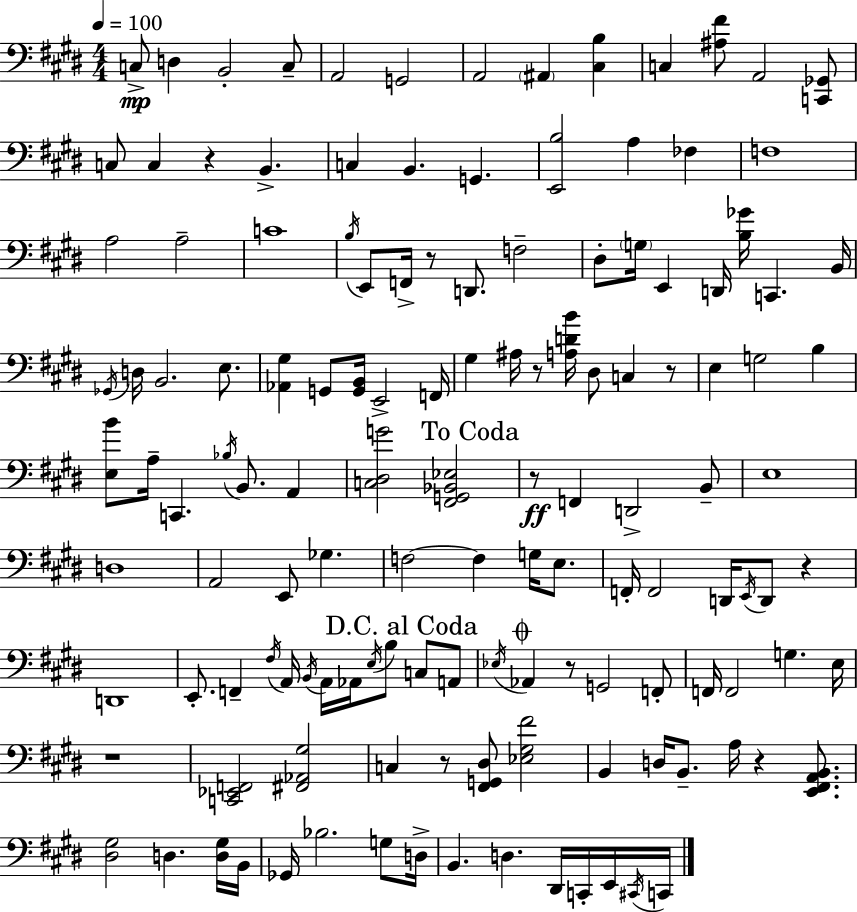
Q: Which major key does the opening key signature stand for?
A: E major